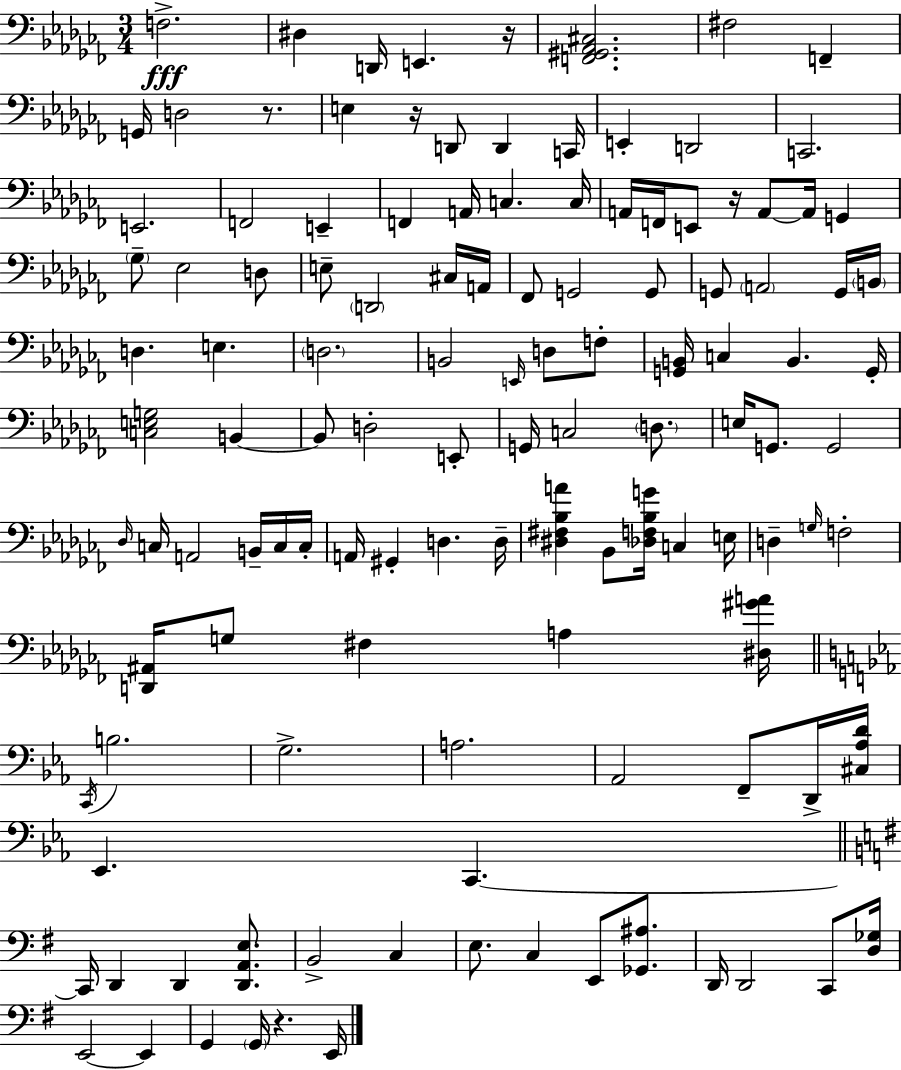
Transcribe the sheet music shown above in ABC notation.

X:1
T:
M:3/4
L:1/8
K:Abm clef=bass
!fff!!accent!=F,6 | ^D,2 =D,,/2 =E,,3 z/2 | [=F,,^G,,A,,^C,]6 | ^F,4 !tenuto!=F,,2 |
=G,,/2 =D,4 z3/2 | =E,2 z/2 =D,, =D,,2 =C,,/2 | .=E,,2 =D,,4 | =C,,6 |
=E,,6 | =F,,4 !tenuto!=E,,2 | =F,,2 =A,,/2 =C,3 =C,/2 | =A,,/2 =F,,/2 =E,, z/2 =A,,- =A,,/2 =G,,2 |
!tenuto!G, E,4 =D, | !tenuto!=E, =D,,4 ^C,/2 =A,,/2 | F,, =G,,4 =G,, | =G,, =A,,4 =G,,/2 =B,,/2 |
=D,3 =E,3 | =D,6 | =B,,4 {=E,,/2} =D, .=F, | [=G,,=B,,]/2 =C,2 =B,,3 .=G,,/2 |
[=C,=E,=G,]4 =B,,2- | =B,, .=D,4 .=E,, | =G,,/2 =C,4 =D,3/2 | =E,/2 =G,,3/2 =G,,4 |
{D,/2} =C,/2 =A,,4 !tenuto!=B,,/2 =C,/2 .=C,/2 | =A,,/2 .^G,,2 =D,3 !tenuto!=D,/2 | [^D,^F,B,=A]2 B,, [_D,=F,B,=G]/2 =C,2 =E,/2 | !tenuto!=D,2 {=G,/2} .=F,4 |
[=D,,^A,,]/2 =G, ^F,2 =A,2 [^D,^G=A]/2 ||
K:Eb clef=bass
{/C,,/2} =B,6 | !accent!G,6 | =A,6 | A,,4 !tenuto!F,, !accent!D,,/2 [^C,A,D]/2 |
E,,3 C,,3- ||
K:G clef=bass
C,,/2 D,,2 D,,2 [D,,A,,E,]3/2 | !accent!B,,4 C,2 | E,3/2 C,2 E,, [_G,,^A,]3/2 | D,,/2 D,,4 C,, [D,_G,]/2 |
E,,4- E,,2 | G,,2 G,,/2 z3 E,,/2 |]